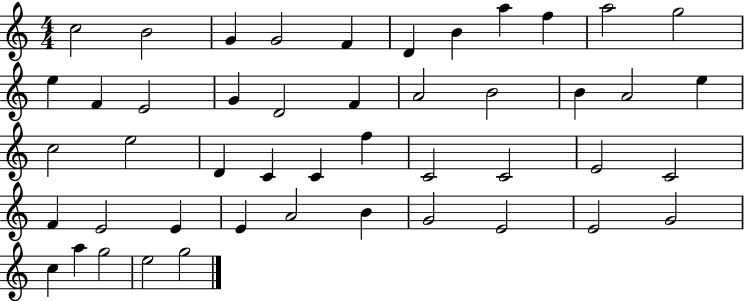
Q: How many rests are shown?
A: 0